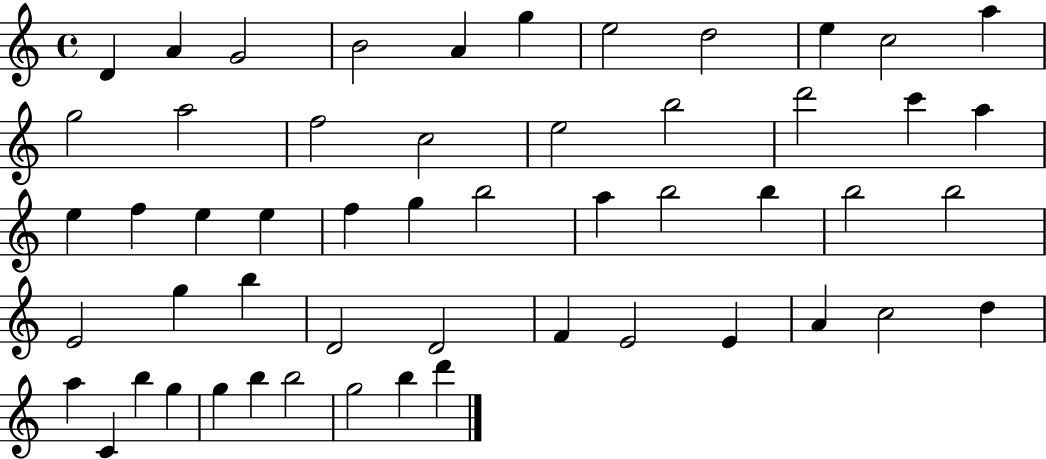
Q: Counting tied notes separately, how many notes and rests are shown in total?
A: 53